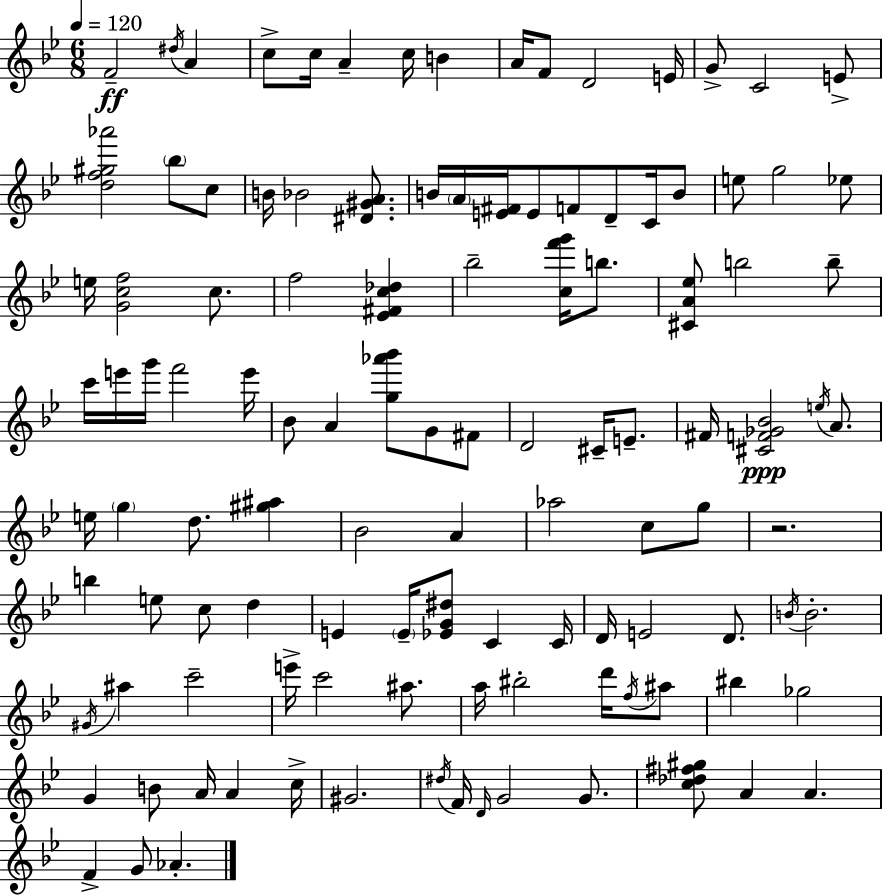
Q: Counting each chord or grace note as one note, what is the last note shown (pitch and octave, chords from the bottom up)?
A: Ab4